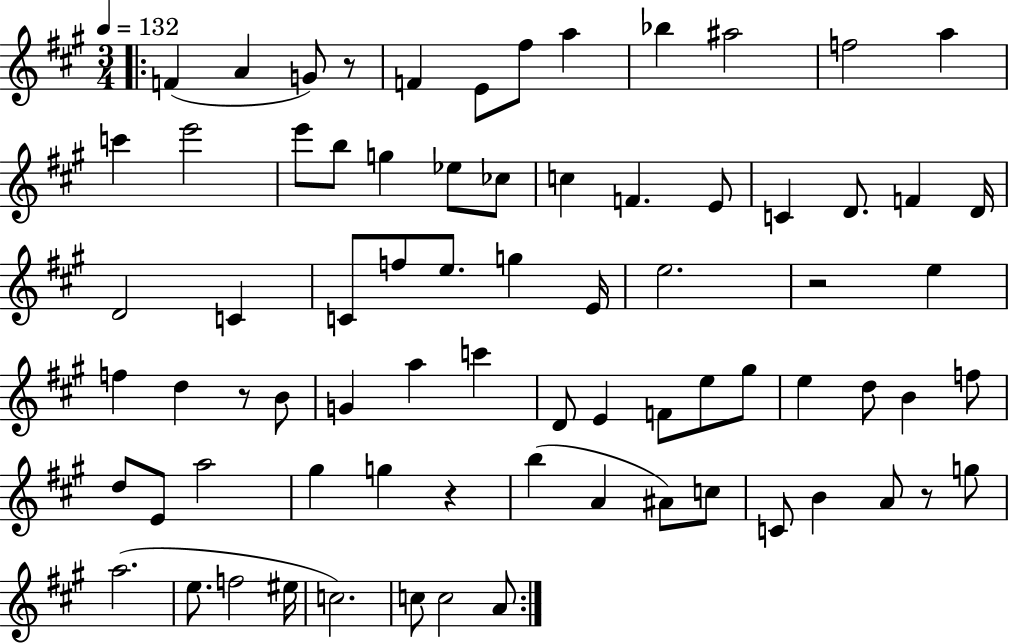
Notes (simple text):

F4/q A4/q G4/e R/e F4/q E4/e F#5/e A5/q Bb5/q A#5/h F5/h A5/q C6/q E6/h E6/e B5/e G5/q Eb5/e Cb5/e C5/q F4/q. E4/e C4/q D4/e. F4/q D4/s D4/h C4/q C4/e F5/e E5/e. G5/q E4/s E5/h. R/h E5/q F5/q D5/q R/e B4/e G4/q A5/q C6/q D4/e E4/q F4/e E5/e G#5/e E5/q D5/e B4/q F5/e D5/e E4/e A5/h G#5/q G5/q R/q B5/q A4/q A#4/e C5/e C4/e B4/q A4/e R/e G5/e A5/h. E5/e. F5/h E#5/s C5/h. C5/e C5/h A4/e